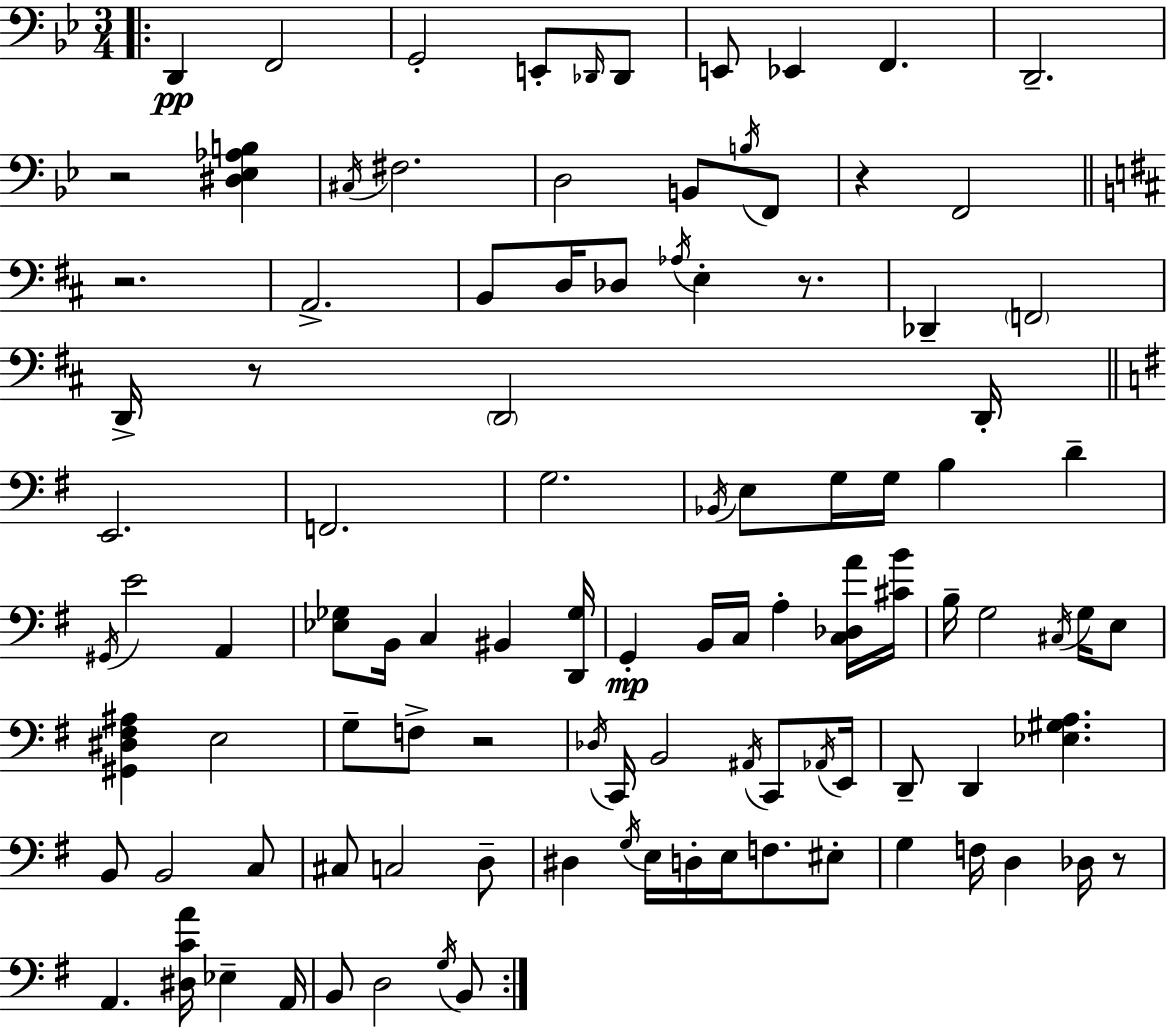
D2/q F2/h G2/h E2/e {Db2/s} Db2/e E2/e Eb2/q F2/q. D2/h. R/h [D#3,Eb3,Ab3,B3]/q {C#3/s} F#3/h. D3/h B2/e {B3/s} F2/e R/q F2/h R/h. A2/h. B2/e D3/s Db3/e {Ab3/s} E3/q R/e. Db2/q F2/h D2/s R/e D2/h D2/s E2/h. F2/h. G3/h. {Bb2/s} E3/e G3/s G3/s B3/q D4/q {G#2/s} E4/h A2/q [Eb3,Gb3]/e B2/s C3/q B#2/q [D2,Gb3]/s G2/q B2/s C3/s A3/q [C3,Db3,A4]/s [C#4,B4]/s B3/s G3/h {C#3/s} G3/s E3/e [G#2,D#3,F#3,A#3]/q E3/h G3/e F3/e R/h {Db3/s} C2/s B2/h {A#2/s} C2/e {Ab2/s} E2/s D2/e D2/q [Eb3,G#3,A3]/q. B2/e B2/h C3/e C#3/e C3/h D3/e D#3/q {G3/s} E3/s D3/s E3/s F3/e. E#3/e G3/q F3/s D3/q Db3/s R/e A2/q. [D#3,C4,A4]/s Eb3/q A2/s B2/e D3/h {G3/s} B2/e